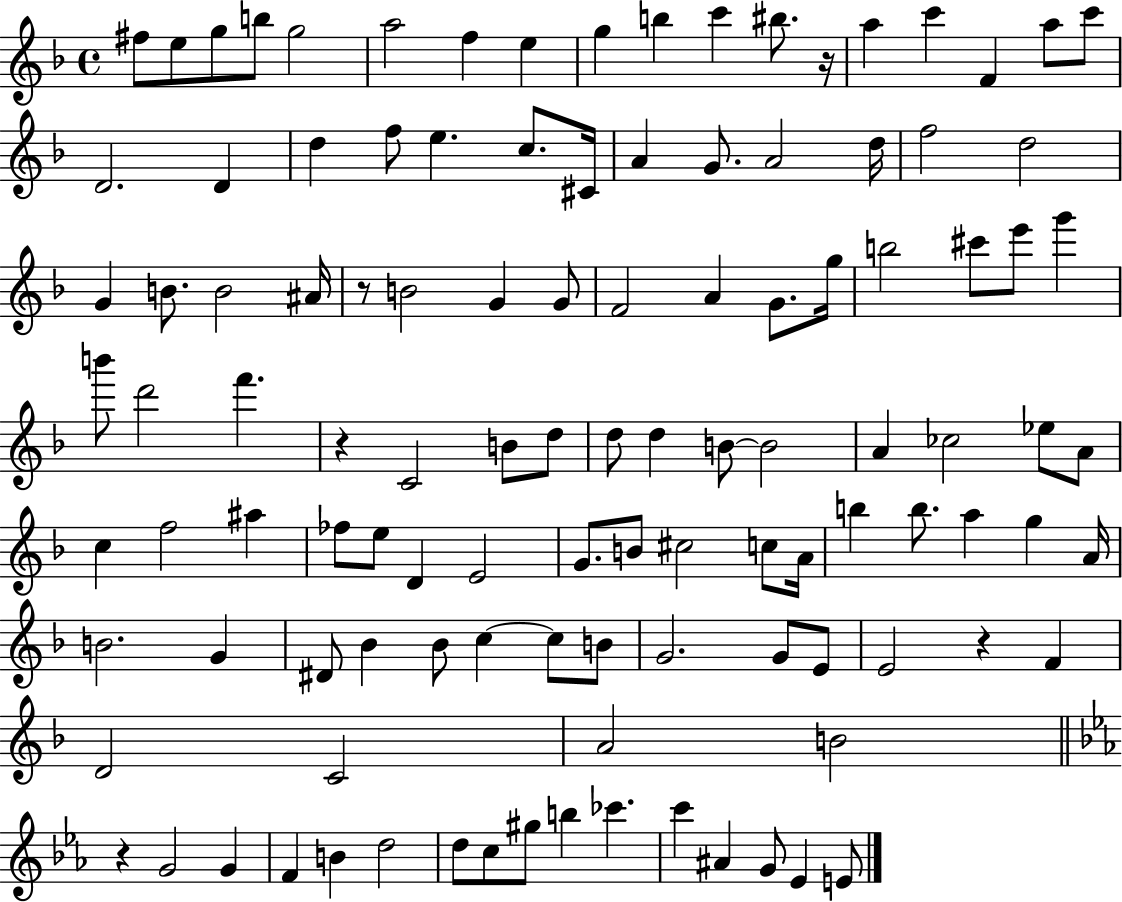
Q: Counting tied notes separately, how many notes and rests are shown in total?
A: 113